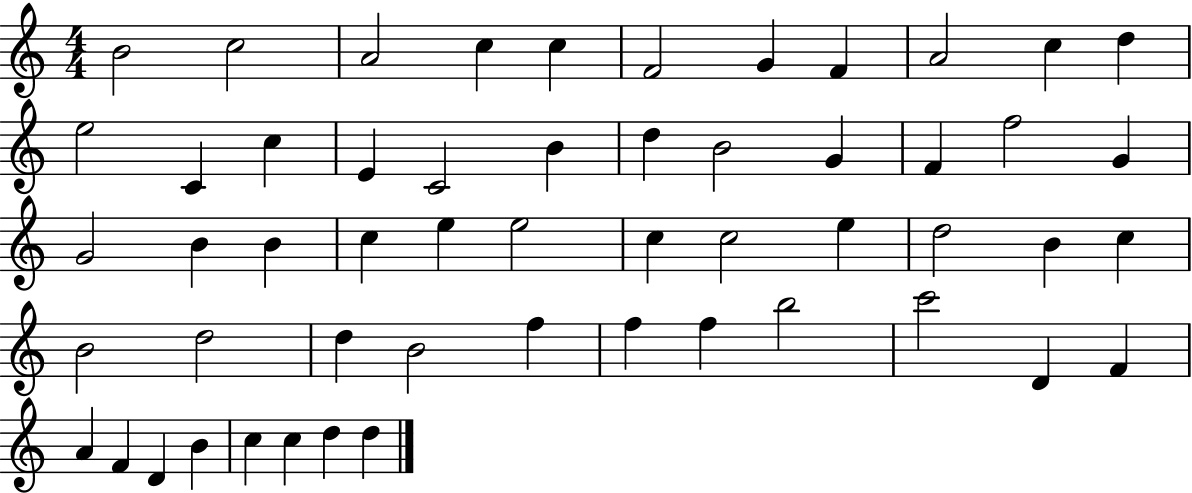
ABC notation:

X:1
T:
M:4/4
L:1/8
K:C
B4 c4 | A4 c2 c2 | F4 G2 F2 | A4 c2 d2 |
e4 C2 c2 | E2 C4 B2 | d2 B4 G2 | F2 f4 G2 |
G4 B2 B2 | c2 e2 e4 | c2 c4 e2 | d4 B2 c2 |
B4 d4 | d2 B4 f2 | f2 f2 b4 | c'4 D2 F2 |
A2 F2 D2 B2 | c2 c2 d2 d2 |]